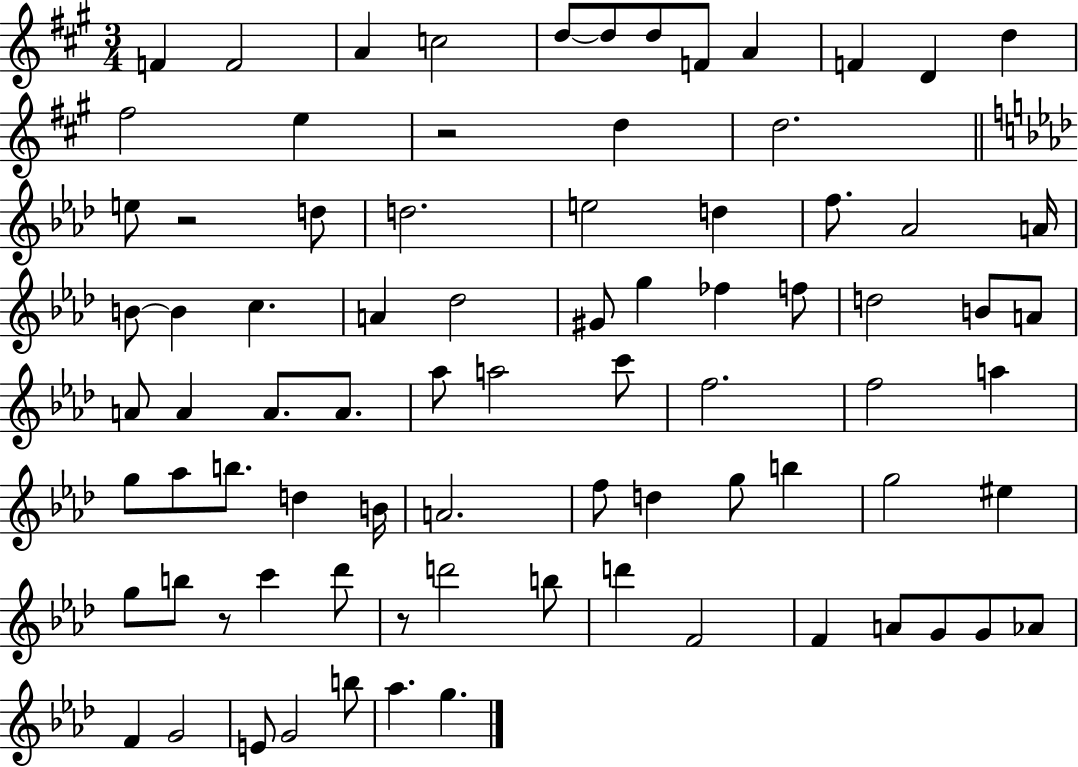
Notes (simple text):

F4/q F4/h A4/q C5/h D5/e D5/e D5/e F4/e A4/q F4/q D4/q D5/q F#5/h E5/q R/h D5/q D5/h. E5/e R/h D5/e D5/h. E5/h D5/q F5/e. Ab4/h A4/s B4/e B4/q C5/q. A4/q Db5/h G#4/e G5/q Fb5/q F5/e D5/h B4/e A4/e A4/e A4/q A4/e. A4/e. Ab5/e A5/h C6/e F5/h. F5/h A5/q G5/e Ab5/e B5/e. D5/q B4/s A4/h. F5/e D5/q G5/e B5/q G5/h E#5/q G5/e B5/e R/e C6/q Db6/e R/e D6/h B5/e D6/q F4/h F4/q A4/e G4/e G4/e Ab4/e F4/q G4/h E4/e G4/h B5/e Ab5/q. G5/q.